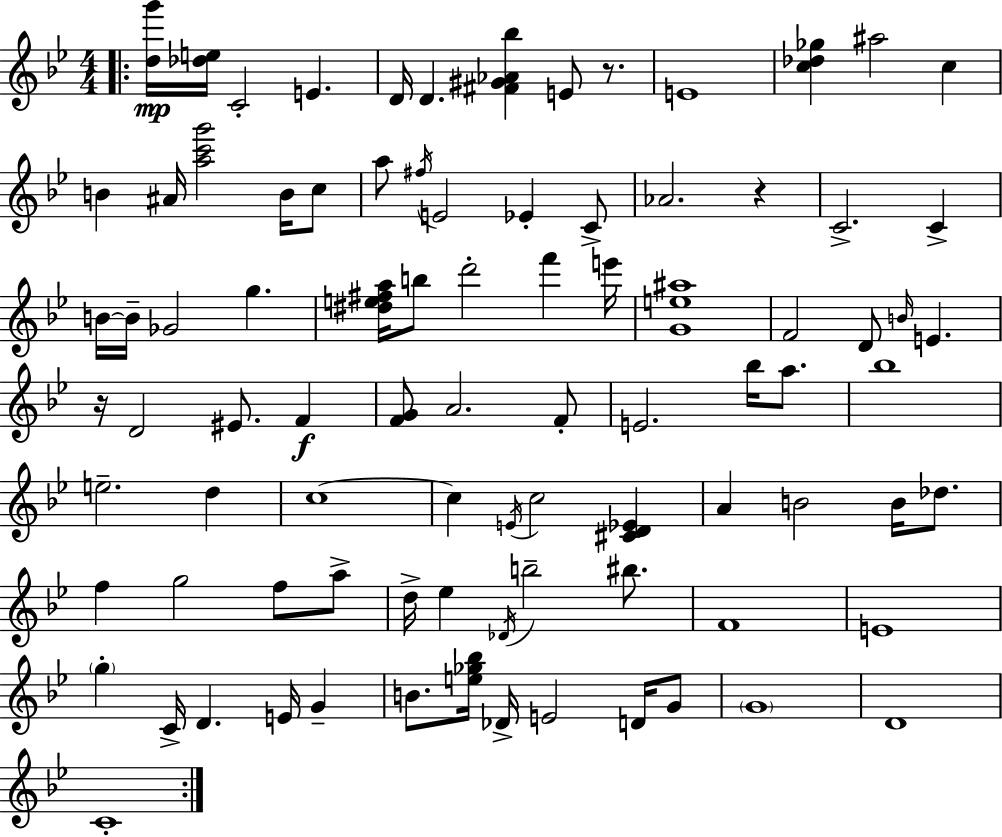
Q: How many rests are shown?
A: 3